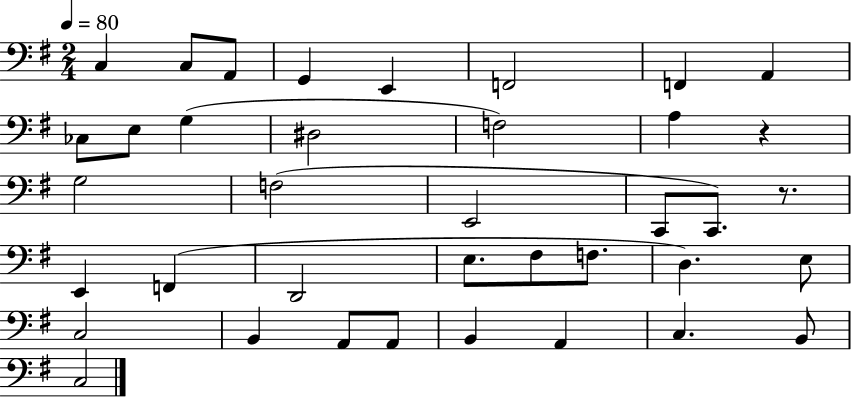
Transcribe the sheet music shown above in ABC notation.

X:1
T:
M:2/4
L:1/8
Q:1/4=80
K:G clef=bass
C,2 C, A,, | G,,2 E,,2 | =F,,4 | =F,,2 A,,2 |
_C, E, (G,2 | ^D,4 | =F,4) | A,2 z2 |
G,4 | (=F,4 | E,,4 | C,, C,,3/2) z3/2 |
E,,2 (=F,,2 | D,,4 | E,3/2 F, =F,3/2 | D,3) E, |
C,4 | B,,2 A,, A,, | B,,2 A,,2 | C,3 B,, |
C,4 |]